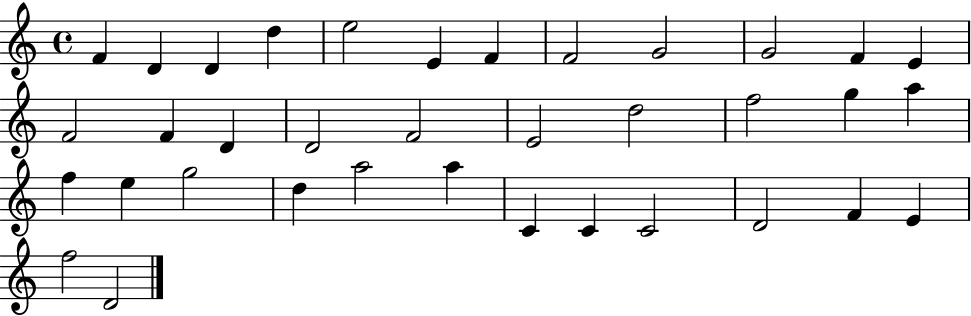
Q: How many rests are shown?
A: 0